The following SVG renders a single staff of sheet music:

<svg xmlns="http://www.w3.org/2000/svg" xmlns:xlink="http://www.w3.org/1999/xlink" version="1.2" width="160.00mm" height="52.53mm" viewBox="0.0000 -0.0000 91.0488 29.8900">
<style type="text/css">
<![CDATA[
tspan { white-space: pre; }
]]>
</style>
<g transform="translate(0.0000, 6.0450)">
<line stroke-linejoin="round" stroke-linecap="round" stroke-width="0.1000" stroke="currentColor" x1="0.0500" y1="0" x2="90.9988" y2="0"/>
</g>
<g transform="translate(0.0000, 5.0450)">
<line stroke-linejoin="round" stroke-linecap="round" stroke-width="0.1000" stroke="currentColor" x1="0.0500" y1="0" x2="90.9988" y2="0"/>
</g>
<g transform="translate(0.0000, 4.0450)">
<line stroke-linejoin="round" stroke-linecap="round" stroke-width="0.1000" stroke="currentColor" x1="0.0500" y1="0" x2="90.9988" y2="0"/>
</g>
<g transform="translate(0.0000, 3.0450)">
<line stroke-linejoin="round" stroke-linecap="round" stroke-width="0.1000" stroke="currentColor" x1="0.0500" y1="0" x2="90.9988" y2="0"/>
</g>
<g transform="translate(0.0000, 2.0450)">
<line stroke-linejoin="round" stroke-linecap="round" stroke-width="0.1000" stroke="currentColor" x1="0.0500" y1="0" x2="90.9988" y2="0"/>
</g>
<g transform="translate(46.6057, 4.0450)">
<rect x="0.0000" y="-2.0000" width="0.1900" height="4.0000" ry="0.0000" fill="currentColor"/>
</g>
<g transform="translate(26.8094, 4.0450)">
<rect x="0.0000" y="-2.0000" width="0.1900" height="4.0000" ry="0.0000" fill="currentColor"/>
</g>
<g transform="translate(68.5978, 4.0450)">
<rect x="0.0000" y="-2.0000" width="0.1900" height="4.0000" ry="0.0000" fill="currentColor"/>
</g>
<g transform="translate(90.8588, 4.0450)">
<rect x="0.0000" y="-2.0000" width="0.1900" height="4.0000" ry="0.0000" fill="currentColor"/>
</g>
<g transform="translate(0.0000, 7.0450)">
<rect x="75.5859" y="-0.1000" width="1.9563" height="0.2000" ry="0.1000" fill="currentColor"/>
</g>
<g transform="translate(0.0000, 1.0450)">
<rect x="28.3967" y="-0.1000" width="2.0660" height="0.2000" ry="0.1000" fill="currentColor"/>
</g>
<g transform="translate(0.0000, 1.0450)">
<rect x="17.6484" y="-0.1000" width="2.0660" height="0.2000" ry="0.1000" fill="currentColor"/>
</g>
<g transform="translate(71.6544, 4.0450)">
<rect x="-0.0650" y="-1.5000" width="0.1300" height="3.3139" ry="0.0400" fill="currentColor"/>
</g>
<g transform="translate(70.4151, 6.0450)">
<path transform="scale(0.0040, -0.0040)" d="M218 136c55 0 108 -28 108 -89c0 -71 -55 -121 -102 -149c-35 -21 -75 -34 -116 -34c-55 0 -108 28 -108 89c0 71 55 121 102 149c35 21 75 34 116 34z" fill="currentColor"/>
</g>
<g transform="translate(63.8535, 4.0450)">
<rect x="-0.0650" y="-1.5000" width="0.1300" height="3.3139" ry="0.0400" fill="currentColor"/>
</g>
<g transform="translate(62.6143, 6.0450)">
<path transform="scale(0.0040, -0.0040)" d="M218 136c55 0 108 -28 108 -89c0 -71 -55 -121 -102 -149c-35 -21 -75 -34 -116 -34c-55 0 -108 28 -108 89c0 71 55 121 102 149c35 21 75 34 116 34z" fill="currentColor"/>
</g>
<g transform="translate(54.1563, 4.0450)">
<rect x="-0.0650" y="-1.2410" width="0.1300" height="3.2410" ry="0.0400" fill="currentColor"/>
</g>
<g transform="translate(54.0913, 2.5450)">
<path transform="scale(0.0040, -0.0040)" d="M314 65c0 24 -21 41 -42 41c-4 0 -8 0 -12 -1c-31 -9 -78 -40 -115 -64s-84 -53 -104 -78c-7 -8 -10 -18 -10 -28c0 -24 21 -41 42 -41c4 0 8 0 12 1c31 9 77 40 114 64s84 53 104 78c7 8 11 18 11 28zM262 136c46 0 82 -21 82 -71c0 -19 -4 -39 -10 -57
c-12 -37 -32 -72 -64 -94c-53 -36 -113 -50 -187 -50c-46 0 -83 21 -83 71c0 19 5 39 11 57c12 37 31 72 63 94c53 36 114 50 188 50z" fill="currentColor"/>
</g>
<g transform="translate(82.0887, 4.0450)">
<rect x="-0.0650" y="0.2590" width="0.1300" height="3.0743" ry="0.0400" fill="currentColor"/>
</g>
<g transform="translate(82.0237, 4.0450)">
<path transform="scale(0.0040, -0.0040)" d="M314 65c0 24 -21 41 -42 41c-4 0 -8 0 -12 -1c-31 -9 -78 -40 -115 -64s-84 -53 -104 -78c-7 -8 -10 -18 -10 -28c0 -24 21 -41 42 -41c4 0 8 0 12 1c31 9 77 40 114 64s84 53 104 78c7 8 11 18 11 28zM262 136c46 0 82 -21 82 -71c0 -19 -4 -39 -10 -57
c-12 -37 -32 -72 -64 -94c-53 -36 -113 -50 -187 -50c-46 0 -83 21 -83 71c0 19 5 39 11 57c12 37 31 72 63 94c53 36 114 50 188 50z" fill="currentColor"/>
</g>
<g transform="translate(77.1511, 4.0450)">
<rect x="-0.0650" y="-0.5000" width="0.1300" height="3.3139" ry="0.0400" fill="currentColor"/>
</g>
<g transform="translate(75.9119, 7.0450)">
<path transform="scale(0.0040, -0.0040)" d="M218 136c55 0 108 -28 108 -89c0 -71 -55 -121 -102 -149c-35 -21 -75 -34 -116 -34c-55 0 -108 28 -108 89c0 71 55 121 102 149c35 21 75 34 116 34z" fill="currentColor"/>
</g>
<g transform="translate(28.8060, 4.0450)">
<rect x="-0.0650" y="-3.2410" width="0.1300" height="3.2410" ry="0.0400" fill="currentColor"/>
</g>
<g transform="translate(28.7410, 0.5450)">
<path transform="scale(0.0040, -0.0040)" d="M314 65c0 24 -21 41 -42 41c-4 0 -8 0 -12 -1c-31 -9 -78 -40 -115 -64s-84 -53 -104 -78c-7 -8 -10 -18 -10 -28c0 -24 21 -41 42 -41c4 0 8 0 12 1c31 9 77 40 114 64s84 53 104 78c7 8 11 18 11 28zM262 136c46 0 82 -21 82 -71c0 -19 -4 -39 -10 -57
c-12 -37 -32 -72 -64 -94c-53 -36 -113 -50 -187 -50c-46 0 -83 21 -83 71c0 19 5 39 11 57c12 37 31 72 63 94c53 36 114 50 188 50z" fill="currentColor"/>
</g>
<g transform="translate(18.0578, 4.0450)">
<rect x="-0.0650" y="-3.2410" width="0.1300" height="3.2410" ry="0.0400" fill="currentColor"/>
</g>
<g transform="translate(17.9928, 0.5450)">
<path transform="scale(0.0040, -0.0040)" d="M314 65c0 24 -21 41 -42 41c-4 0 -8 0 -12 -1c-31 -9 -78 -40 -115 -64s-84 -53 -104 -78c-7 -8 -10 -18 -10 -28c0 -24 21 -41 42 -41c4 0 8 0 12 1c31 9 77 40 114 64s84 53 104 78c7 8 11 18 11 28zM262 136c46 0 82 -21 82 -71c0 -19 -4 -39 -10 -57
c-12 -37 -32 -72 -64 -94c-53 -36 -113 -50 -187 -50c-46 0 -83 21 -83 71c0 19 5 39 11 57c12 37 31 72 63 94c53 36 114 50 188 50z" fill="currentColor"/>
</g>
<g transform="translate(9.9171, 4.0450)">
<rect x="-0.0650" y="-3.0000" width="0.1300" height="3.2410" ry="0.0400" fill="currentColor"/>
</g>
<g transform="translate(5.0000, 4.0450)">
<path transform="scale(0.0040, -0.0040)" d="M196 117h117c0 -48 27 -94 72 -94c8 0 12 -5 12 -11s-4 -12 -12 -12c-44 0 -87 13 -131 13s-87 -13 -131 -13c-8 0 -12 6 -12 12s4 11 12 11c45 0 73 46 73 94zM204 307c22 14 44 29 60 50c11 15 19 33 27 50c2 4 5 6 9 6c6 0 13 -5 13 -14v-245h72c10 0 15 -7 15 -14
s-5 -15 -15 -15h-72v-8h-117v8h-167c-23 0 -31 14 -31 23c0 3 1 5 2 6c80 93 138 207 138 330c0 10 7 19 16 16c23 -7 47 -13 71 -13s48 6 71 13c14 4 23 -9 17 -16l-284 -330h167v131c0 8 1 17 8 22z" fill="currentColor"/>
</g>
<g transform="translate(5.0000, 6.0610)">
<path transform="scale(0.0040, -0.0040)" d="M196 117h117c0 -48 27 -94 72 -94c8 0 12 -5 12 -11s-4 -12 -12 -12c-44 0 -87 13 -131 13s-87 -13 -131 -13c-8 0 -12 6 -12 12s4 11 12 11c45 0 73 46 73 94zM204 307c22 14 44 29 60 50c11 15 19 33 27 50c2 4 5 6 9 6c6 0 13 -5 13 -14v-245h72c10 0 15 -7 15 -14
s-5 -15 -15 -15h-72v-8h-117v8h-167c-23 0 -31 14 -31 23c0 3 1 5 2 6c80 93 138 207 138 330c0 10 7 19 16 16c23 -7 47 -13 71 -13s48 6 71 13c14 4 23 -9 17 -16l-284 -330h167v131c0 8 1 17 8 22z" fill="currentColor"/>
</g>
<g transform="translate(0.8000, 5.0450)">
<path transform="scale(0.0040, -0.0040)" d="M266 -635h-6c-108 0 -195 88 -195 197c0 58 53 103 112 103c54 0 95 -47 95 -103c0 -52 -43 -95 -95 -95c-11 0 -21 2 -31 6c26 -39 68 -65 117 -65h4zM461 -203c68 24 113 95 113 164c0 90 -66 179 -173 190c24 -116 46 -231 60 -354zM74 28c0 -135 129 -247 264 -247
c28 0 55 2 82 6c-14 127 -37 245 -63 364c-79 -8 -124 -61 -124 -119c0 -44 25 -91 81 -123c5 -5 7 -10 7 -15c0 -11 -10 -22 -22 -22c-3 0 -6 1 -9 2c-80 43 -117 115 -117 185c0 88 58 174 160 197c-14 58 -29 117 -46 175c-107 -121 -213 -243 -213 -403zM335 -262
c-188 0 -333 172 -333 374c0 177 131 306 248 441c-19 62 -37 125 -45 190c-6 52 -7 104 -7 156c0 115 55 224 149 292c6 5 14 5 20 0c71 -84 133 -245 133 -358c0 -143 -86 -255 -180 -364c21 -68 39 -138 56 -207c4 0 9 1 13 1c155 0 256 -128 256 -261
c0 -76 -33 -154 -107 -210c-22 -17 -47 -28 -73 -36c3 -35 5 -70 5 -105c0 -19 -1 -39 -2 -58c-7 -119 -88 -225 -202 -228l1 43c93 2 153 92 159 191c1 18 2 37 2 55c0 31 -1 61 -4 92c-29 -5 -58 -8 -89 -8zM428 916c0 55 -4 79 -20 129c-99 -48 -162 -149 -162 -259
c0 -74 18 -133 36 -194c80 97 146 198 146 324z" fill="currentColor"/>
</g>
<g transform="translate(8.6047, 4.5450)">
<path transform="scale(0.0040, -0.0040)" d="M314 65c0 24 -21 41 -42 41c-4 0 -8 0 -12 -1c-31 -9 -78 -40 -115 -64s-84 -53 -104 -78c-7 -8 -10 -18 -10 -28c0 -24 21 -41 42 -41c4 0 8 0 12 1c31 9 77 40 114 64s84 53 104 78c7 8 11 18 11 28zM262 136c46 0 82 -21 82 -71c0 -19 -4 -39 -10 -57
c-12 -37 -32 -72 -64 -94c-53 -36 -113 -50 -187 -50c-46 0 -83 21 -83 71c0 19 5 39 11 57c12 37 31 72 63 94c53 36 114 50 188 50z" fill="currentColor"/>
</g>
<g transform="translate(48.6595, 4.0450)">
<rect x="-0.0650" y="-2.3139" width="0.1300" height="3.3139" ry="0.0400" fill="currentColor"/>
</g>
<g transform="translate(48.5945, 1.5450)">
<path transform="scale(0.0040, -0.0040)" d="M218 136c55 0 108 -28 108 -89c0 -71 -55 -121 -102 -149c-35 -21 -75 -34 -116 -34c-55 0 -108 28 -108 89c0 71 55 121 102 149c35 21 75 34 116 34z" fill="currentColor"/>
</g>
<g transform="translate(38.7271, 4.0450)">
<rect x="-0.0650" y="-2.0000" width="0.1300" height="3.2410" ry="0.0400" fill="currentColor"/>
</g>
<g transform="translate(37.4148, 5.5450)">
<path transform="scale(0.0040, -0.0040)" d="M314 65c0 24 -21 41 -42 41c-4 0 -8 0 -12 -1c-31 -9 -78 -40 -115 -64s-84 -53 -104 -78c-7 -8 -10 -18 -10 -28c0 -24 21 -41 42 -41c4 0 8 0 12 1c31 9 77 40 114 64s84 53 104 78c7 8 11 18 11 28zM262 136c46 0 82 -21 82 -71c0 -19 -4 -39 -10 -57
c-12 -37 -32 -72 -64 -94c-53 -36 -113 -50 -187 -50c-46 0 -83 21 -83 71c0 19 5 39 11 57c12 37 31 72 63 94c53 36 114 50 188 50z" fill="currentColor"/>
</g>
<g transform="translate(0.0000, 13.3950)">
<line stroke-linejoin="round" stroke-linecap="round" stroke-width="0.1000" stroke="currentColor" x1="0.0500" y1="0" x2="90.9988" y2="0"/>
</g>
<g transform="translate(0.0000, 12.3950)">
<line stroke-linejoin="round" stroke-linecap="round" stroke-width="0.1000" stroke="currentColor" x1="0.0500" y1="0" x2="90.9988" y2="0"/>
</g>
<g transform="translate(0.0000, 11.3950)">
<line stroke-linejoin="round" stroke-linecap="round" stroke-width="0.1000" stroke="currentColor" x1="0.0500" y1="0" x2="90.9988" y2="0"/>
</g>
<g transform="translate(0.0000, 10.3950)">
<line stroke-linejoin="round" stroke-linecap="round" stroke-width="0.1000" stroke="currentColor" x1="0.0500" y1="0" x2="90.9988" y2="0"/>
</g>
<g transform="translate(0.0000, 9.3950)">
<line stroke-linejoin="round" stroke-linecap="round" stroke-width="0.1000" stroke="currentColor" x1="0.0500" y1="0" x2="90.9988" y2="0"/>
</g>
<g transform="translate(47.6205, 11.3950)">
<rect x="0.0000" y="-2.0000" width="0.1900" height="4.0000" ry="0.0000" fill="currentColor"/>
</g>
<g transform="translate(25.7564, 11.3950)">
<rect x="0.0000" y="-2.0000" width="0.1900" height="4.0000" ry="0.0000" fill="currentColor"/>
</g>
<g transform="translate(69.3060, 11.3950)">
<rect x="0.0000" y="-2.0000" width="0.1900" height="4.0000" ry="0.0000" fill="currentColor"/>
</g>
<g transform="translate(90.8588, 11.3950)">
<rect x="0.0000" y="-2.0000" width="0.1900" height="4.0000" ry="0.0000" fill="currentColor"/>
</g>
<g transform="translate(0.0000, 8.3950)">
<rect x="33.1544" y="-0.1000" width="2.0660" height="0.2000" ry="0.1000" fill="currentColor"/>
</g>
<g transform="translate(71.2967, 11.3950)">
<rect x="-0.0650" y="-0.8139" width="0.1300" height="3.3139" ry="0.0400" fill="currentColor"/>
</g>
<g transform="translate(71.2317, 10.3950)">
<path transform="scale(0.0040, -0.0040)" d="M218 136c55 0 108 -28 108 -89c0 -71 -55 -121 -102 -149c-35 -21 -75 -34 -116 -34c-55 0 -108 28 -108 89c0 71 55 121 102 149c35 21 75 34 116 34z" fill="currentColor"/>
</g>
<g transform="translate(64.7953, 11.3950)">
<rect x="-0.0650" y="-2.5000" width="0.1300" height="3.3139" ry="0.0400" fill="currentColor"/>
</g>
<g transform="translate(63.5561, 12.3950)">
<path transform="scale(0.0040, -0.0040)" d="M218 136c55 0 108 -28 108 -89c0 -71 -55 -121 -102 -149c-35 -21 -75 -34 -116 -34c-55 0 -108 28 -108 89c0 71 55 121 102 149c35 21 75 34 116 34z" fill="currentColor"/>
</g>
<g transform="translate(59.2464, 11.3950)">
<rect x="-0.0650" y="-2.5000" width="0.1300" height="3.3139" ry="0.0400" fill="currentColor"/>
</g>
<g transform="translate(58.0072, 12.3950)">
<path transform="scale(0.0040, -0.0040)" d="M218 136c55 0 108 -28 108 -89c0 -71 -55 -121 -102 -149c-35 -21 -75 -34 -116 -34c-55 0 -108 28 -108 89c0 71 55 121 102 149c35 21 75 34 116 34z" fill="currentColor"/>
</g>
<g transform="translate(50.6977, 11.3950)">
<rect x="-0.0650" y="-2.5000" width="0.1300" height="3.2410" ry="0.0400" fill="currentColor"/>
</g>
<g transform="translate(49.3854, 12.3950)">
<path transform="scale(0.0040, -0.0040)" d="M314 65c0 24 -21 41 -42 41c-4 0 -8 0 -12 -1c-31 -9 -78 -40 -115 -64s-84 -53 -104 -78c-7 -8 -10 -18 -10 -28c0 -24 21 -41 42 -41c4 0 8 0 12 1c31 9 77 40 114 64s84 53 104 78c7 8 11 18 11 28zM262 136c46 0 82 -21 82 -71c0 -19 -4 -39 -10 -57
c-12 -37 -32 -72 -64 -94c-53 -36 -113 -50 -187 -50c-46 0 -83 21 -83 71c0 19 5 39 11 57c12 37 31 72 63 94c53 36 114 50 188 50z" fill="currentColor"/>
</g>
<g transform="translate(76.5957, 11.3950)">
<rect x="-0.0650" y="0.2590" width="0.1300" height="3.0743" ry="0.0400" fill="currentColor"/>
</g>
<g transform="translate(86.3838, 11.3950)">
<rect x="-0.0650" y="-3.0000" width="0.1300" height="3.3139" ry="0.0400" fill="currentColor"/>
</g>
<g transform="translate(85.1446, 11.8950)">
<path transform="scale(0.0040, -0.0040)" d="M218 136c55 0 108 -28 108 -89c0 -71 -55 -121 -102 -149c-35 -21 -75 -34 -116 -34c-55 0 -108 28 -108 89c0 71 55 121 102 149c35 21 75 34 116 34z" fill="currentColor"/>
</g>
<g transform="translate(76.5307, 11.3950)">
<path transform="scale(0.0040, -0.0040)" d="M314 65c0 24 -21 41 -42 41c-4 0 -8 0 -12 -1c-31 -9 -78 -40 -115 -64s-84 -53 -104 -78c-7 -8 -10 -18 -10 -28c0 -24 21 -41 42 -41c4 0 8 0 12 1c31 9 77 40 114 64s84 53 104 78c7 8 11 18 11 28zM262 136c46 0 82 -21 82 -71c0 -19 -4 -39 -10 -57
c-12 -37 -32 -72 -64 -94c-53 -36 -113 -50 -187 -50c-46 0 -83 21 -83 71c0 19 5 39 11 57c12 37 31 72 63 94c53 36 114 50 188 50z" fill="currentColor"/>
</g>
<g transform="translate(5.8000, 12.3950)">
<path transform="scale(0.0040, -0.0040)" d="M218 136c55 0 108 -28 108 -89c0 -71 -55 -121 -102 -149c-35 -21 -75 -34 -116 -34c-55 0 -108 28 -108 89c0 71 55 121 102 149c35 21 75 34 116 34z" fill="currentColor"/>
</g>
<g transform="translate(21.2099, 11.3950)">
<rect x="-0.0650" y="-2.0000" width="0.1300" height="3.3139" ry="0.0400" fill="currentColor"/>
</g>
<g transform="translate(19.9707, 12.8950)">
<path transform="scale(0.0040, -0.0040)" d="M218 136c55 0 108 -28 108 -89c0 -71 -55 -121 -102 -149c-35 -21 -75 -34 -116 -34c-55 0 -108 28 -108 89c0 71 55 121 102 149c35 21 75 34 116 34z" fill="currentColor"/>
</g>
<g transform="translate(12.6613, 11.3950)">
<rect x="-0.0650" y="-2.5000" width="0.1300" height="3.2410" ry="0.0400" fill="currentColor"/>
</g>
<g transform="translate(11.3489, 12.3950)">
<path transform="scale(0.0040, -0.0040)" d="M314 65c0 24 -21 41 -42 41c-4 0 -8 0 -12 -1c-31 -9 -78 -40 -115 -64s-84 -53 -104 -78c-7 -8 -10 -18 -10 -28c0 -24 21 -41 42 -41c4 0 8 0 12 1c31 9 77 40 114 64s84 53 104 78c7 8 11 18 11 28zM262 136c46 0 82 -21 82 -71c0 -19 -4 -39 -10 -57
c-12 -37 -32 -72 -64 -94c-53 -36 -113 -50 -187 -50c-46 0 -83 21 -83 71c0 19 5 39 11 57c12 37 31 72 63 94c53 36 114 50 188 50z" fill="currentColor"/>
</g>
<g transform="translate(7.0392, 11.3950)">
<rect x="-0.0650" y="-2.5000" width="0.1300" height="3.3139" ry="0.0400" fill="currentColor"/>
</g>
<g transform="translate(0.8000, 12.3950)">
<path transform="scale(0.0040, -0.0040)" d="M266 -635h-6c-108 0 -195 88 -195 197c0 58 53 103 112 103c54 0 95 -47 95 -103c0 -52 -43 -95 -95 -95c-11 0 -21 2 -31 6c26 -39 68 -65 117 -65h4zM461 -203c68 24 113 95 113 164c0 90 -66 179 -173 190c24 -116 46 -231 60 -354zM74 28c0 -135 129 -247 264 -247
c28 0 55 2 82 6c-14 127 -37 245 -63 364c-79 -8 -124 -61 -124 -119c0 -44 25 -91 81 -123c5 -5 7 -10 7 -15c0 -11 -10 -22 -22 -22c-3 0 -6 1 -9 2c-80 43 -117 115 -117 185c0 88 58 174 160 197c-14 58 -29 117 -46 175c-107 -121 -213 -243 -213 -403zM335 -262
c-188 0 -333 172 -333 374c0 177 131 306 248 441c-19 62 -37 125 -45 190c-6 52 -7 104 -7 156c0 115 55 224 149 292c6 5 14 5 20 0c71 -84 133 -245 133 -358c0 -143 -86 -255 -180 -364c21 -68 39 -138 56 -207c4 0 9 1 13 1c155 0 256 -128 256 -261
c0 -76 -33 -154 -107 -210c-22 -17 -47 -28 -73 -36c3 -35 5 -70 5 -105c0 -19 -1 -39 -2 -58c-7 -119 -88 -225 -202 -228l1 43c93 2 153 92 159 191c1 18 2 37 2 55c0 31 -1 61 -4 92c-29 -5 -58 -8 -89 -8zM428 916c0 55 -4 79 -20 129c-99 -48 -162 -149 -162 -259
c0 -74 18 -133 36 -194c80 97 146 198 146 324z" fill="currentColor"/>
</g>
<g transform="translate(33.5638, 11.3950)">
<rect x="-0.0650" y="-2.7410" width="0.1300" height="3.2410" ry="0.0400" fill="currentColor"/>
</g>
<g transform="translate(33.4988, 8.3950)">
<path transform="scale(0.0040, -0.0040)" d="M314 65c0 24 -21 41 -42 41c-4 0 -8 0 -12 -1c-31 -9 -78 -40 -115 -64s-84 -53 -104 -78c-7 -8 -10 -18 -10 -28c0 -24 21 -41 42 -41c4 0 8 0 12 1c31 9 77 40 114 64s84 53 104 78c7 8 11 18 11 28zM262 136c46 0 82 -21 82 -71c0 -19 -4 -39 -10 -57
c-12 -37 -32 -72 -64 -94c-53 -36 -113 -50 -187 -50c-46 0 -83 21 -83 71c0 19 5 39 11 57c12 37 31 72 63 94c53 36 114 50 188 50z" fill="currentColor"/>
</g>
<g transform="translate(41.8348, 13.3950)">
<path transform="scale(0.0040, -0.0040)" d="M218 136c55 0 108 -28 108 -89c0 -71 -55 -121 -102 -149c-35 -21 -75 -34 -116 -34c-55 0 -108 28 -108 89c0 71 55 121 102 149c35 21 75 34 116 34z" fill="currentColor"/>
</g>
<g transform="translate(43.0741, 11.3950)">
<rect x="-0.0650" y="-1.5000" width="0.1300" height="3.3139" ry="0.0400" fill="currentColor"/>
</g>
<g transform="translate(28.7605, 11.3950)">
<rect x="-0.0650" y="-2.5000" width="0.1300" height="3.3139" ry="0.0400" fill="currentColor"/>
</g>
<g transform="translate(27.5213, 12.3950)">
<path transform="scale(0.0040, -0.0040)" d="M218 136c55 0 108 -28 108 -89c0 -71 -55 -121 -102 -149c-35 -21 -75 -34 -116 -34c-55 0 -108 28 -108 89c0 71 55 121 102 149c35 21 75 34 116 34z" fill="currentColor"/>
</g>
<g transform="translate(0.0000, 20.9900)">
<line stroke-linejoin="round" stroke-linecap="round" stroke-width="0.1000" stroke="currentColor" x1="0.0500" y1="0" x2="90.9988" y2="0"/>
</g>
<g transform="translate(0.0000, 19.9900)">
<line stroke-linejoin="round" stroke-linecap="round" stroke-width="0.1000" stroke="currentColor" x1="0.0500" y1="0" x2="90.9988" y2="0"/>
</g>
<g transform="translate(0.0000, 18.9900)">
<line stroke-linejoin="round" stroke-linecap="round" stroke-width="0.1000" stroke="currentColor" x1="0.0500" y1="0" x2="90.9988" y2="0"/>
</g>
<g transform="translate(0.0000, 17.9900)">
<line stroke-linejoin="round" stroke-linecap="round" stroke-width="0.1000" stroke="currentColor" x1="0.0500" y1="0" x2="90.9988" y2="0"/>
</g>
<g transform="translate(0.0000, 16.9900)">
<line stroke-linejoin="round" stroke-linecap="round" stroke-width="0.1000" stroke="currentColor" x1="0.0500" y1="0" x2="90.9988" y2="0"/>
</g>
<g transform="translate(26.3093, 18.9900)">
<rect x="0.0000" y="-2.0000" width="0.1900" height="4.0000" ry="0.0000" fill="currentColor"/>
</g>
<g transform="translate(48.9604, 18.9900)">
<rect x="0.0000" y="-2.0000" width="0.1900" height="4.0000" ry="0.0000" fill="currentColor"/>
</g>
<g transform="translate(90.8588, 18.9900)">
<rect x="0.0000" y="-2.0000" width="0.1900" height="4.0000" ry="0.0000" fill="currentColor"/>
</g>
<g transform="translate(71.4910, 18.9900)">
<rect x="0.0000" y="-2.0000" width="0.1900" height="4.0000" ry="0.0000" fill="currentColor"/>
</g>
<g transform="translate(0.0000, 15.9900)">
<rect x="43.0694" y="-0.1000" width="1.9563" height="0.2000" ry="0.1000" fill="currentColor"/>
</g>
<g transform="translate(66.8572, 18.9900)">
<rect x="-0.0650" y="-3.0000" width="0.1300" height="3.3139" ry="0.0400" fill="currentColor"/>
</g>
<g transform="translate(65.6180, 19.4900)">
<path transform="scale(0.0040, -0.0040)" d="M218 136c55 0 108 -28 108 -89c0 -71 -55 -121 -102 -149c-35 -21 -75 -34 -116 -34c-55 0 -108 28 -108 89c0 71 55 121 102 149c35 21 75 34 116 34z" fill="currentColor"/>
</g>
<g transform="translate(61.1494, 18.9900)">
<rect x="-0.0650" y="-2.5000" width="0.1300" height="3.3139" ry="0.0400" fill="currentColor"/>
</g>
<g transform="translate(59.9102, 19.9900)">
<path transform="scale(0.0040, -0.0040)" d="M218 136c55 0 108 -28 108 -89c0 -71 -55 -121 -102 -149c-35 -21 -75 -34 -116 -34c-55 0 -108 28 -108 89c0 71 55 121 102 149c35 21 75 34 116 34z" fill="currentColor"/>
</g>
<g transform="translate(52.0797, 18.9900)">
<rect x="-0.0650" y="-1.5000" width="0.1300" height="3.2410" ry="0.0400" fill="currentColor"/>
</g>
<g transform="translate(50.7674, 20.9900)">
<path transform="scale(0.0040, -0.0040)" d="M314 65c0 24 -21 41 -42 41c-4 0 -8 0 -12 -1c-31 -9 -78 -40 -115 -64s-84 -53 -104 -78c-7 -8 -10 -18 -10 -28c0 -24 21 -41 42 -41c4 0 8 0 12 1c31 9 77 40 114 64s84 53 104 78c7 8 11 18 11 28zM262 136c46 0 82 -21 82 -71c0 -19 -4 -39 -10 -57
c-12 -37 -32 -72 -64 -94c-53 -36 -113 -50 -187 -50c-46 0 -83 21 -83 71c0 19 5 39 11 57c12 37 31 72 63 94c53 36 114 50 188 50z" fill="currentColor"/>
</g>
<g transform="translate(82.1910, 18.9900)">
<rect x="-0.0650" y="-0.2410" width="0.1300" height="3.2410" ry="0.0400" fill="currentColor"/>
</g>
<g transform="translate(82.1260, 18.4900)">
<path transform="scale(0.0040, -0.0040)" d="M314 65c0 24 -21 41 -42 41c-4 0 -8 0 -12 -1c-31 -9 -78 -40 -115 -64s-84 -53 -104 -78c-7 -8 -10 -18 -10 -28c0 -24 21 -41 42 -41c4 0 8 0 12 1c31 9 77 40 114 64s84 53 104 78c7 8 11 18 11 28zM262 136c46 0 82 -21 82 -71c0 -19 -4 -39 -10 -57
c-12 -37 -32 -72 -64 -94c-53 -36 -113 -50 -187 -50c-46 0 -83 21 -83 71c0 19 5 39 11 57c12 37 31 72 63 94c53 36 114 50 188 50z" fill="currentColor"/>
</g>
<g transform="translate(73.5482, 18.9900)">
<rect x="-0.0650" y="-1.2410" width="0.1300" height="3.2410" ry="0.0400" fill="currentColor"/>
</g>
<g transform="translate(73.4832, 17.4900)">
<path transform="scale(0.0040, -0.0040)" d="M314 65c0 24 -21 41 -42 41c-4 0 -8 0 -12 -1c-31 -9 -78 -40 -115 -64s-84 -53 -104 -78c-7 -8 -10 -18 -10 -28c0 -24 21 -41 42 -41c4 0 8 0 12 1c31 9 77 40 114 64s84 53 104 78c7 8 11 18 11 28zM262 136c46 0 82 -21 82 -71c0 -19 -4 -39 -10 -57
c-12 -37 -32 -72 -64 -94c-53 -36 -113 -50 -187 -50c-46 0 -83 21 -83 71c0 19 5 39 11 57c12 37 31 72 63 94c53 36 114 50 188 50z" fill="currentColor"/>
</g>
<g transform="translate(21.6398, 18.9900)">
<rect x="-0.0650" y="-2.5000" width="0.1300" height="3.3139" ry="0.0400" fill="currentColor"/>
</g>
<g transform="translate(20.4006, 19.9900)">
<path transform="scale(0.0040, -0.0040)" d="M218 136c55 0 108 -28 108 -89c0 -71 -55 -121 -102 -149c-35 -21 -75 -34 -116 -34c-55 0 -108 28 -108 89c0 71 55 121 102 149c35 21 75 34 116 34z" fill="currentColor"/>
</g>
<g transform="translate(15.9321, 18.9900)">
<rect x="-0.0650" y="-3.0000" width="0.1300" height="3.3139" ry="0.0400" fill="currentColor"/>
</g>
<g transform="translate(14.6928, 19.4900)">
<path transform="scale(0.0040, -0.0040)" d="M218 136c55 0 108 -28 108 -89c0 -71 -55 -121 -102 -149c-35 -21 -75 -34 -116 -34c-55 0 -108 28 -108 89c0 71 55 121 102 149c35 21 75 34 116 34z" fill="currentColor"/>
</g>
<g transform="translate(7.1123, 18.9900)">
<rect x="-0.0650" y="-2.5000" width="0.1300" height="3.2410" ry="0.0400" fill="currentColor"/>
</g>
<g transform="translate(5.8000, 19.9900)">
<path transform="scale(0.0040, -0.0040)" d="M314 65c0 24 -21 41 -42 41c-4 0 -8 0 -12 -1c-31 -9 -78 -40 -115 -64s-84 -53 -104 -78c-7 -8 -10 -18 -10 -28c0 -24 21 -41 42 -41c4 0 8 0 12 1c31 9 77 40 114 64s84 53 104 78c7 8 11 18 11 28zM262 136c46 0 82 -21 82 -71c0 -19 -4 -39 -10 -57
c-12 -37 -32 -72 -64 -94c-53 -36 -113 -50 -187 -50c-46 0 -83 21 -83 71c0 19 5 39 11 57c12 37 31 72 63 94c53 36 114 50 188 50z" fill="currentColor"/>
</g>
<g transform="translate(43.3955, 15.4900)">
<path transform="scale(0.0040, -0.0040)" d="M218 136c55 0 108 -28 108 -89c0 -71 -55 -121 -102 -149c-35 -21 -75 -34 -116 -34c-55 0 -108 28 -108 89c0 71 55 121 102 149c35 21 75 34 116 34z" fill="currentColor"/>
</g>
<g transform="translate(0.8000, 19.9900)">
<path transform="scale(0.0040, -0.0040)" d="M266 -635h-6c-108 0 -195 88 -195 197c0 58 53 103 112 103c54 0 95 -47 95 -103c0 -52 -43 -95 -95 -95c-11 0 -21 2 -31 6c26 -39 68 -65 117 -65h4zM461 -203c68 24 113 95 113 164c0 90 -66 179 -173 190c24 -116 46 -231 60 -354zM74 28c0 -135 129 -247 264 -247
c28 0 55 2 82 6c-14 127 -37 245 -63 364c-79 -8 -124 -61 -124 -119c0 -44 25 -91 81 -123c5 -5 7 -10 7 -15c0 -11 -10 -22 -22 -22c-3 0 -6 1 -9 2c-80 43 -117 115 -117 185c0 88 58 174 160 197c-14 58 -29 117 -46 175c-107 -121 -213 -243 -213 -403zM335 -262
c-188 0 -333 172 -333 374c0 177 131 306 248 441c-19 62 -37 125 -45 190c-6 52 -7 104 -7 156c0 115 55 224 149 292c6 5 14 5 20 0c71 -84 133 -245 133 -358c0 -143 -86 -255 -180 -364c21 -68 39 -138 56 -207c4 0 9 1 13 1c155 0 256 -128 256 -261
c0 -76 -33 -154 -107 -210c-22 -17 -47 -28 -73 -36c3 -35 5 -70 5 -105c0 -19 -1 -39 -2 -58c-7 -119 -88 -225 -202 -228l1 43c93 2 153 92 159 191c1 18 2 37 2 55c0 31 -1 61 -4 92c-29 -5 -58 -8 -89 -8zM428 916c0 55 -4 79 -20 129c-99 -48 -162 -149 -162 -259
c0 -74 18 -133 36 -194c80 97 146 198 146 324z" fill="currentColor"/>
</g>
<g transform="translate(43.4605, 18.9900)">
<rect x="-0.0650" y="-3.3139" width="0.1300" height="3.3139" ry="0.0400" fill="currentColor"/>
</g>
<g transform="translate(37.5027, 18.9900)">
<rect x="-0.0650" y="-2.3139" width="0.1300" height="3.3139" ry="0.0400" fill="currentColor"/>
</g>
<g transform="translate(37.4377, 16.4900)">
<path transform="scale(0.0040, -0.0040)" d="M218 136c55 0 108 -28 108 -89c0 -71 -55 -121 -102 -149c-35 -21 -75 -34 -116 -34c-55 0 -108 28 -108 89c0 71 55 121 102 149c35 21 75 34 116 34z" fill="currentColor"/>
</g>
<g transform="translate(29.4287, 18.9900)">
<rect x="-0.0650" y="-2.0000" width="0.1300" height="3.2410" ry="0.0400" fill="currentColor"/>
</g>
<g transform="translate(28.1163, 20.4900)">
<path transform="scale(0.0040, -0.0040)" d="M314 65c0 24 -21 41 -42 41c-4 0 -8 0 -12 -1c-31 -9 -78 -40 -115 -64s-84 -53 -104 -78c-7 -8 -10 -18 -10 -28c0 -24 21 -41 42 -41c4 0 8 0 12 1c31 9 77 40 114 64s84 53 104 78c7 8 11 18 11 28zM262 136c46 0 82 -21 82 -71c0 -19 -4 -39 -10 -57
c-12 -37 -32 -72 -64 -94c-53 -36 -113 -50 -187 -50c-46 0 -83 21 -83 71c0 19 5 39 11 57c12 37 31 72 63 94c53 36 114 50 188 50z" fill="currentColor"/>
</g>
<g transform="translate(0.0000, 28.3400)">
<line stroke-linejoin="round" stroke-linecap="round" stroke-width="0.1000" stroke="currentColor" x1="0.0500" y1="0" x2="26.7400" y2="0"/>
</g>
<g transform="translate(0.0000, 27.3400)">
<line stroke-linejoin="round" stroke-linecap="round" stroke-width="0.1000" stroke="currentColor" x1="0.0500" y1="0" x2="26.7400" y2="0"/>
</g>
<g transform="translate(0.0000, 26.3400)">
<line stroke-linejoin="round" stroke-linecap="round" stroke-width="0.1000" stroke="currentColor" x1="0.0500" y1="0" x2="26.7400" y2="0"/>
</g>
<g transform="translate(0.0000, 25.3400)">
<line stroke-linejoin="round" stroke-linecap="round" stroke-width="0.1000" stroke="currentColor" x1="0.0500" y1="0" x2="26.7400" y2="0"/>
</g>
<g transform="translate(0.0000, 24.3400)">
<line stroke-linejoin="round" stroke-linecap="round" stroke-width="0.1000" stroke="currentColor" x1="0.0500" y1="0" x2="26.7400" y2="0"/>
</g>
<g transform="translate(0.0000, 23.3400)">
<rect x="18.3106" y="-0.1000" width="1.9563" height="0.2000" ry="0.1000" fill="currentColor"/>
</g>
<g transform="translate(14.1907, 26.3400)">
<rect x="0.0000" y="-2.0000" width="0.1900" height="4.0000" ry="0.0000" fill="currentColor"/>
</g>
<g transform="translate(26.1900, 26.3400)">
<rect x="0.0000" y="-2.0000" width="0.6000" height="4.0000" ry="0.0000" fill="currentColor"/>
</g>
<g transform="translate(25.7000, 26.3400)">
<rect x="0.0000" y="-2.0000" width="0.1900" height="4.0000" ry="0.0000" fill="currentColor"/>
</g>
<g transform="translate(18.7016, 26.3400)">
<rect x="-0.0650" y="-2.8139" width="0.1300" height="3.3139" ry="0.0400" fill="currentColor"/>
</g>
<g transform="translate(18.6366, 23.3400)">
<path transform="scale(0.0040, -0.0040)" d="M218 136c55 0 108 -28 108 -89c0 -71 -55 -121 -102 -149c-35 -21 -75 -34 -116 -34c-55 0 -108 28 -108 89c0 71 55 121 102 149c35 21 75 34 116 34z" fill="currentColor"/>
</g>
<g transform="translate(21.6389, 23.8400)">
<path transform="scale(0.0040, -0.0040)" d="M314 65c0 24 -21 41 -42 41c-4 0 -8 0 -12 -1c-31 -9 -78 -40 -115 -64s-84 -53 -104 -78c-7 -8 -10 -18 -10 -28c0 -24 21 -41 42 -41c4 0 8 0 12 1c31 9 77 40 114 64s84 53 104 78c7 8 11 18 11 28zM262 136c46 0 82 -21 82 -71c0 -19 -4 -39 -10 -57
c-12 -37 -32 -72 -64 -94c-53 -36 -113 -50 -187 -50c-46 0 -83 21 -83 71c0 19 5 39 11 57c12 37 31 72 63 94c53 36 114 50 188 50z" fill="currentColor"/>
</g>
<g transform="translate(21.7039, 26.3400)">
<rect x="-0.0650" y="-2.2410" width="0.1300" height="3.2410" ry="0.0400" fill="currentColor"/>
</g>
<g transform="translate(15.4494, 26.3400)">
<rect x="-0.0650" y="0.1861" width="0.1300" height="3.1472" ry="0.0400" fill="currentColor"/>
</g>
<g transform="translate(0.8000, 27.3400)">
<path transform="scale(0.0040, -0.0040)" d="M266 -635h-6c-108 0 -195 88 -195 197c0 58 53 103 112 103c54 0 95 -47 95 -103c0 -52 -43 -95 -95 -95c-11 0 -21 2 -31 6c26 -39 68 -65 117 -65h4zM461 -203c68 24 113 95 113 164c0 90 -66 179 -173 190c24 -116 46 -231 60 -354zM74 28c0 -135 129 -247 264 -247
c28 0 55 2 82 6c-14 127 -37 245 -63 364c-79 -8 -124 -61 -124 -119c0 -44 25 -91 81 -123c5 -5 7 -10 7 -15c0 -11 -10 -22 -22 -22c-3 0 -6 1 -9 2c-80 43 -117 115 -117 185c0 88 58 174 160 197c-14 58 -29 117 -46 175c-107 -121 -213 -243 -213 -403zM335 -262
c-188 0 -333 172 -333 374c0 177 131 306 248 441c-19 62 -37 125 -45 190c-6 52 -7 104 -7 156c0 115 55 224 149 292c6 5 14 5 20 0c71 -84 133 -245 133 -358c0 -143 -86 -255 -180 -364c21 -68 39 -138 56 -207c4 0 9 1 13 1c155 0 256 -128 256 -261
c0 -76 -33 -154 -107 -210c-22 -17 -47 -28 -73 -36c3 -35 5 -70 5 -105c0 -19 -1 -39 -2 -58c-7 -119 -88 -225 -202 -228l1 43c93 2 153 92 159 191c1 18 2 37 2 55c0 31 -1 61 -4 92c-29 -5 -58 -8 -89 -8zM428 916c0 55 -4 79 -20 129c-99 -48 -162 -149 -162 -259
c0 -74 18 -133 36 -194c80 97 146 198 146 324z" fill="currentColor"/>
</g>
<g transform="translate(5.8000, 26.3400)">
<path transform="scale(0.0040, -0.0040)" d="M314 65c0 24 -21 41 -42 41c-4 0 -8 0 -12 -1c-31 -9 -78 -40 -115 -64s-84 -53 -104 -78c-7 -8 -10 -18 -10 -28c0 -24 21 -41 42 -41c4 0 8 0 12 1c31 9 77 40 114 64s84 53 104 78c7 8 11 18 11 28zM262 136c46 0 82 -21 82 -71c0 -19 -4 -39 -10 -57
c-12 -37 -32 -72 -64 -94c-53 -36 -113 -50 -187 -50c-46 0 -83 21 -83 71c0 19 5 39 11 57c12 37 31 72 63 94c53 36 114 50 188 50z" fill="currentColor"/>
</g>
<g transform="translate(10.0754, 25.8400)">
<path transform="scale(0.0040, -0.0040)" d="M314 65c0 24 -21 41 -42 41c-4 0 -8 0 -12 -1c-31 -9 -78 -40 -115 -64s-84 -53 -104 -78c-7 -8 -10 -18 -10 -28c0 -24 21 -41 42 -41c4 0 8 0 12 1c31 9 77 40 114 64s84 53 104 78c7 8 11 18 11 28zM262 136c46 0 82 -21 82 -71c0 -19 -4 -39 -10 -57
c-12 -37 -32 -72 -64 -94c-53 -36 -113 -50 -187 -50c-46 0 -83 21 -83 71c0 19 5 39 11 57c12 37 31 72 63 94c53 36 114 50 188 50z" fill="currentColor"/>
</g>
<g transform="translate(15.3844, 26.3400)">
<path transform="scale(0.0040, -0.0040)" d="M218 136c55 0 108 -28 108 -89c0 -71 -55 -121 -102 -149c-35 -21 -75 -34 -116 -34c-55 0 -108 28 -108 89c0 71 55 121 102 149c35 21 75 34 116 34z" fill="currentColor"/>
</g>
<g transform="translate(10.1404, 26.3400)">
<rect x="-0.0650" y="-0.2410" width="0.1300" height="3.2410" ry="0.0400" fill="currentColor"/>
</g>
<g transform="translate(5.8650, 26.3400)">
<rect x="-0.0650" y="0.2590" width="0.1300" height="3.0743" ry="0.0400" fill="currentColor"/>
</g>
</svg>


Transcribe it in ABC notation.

X:1
T:
M:4/4
L:1/8
K:C
A4 b4 | b4 F4 | g2 e4 E2 | E2 C2 B4 |
G2 G4 F2 | G2 a4 E2 | G4 G2 G2 | d2 B4 A2 |
G4 A2 G2 | F4 g2 b2 | E4 G2 A2 | e4 c4 |
B4 c4 | B2 a2 g4 |]